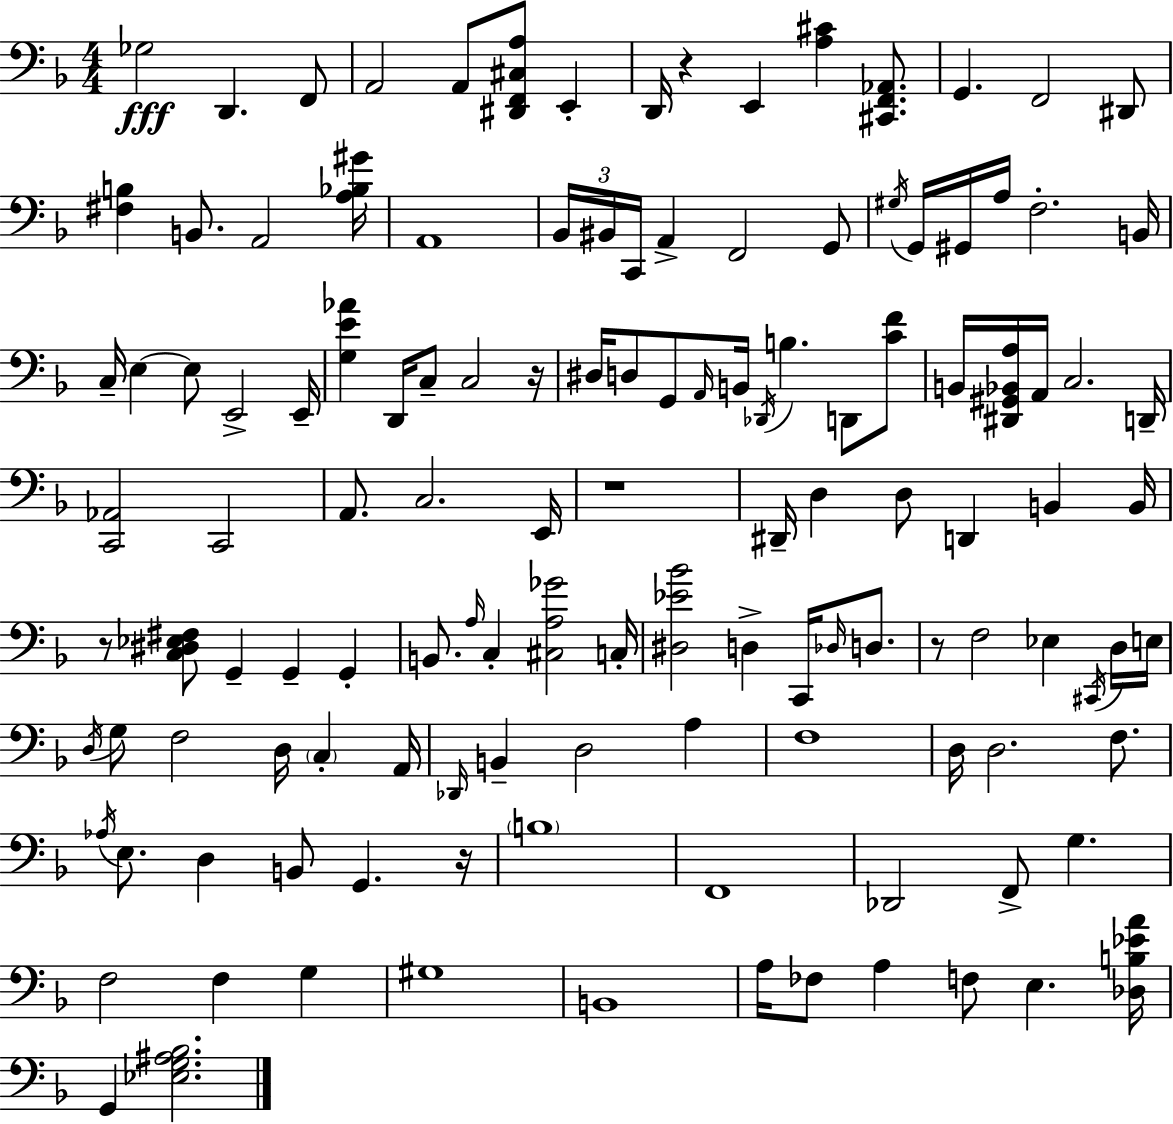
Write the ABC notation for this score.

X:1
T:
M:4/4
L:1/8
K:F clef=bass
!fff!_G,4 D,,3 F,, | A,,4 A,, [^D,,F,,^C,A,] .E,,2 | D,,/2 z2 E,,2 [A,^C]2 [^C,,F,,_A,,]3/2 | G,,3 F,,4 ^D,, |
[^F,=B,]2 =B,,3/2 A,,4 [A,_B,^G]/2 | A,,8 | (3B,,/2 ^B,,/2 C,,/2 !accent!A,,2 F,,4 G,, | {/^G,/2} =G,,/2 ^G,,/2 A,/2 .F,6 =B,,/2 |
!tenuto!C,/2 E,2- E, !accent!E,,4 !tenuto!E,,/2 | [G,E_A]2 D,,/2 !tenuto!C, C,4 z/2 | ^D,/2 =D, G,, {A,,/2} =B,,/2 {/_D,,/2} =B,3 =D,, [CF] | =B,,/2 [^D,,^G,,_B,,A,]/2 A,,/2 C,6 !tenuto!=D,,/2 |
[C,,_A,,]4 C,,4 | A,,3/2 C,6 E,,/2 | z8 | !tenuto!^D,,/2 =D,2 =D, =D,,2 =B,,2 =B,,/2 |
z [C,^D,_E,^F,] !tenuto!G,,2 !tenuto!G,,2 .G,,2 | =B,,3/2 {A,/2} .C,2 [^C,A,_G]4 .=C,/2 | [^D,_EB]4 !accent!=D,2 C,,/2 {_D,/2} =D,3/2 | z F,4 _E,2 {/^C,,/2} D,/2 =E,/2 |
{/D,/2} G, F,4 D,/2 .C,2 A,,/2 | {_D,,/2} !tenuto!=B,,2 =D,4 A,2 | F,8 | D,/2 D,6 F,3/2 |
{/_A,/2} E,3/2 D,2 =B,, G,,3 z/2 | =B,8 | F,,8 | _D,,4 !accent!F,, G,3 |
F,4 F,2 G,2 | ^G,8 | =B,,8 | A,/2 _F, A,2 =F, E,3 [_D,=B,_EA]/2 |
G,,2 [_E,G,^A,B,]6 |]